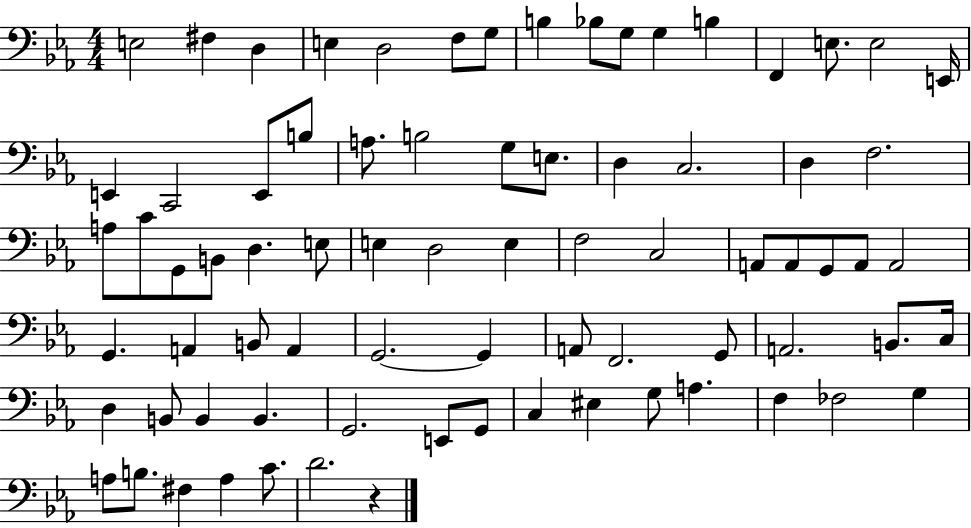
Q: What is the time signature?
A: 4/4